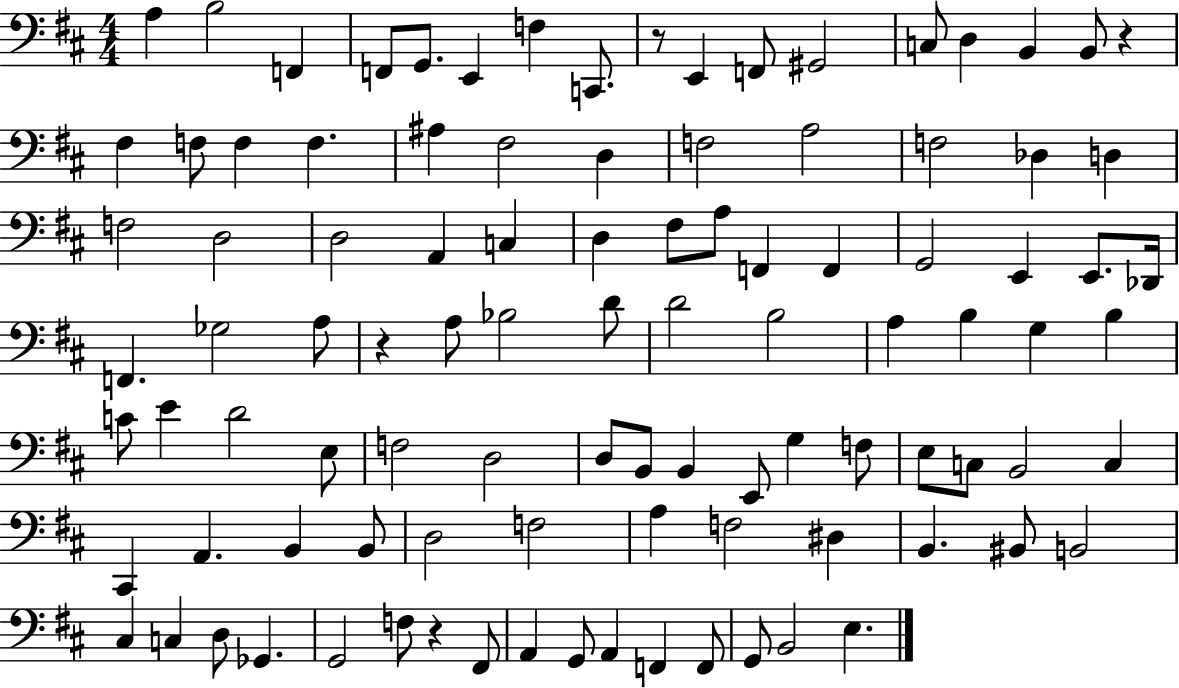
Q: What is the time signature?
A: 4/4